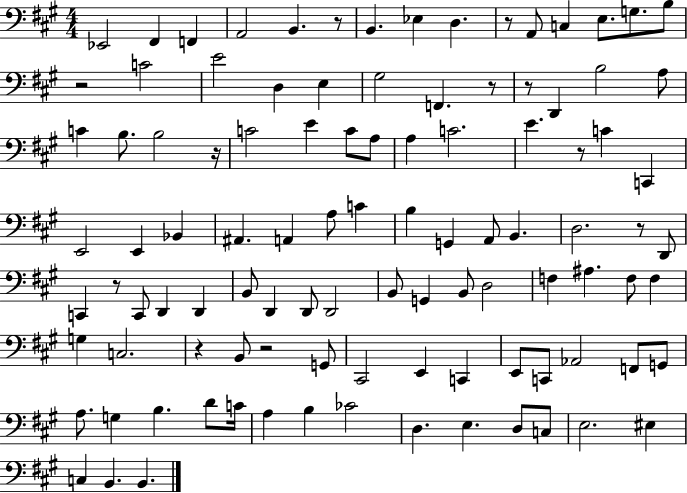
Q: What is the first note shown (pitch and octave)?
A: Eb2